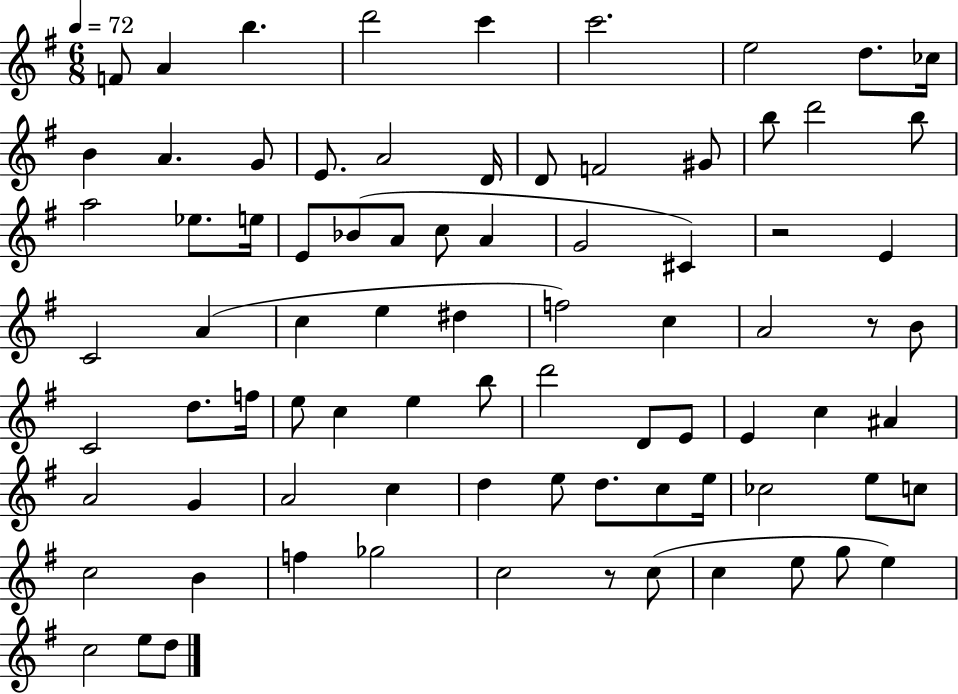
F4/e A4/q B5/q. D6/h C6/q C6/h. E5/h D5/e. Cb5/s B4/q A4/q. G4/e E4/e. A4/h D4/s D4/e F4/h G#4/e B5/e D6/h B5/e A5/h Eb5/e. E5/s E4/e Bb4/e A4/e C5/e A4/q G4/h C#4/q R/h E4/q C4/h A4/q C5/q E5/q D#5/q F5/h C5/q A4/h R/e B4/e C4/h D5/e. F5/s E5/e C5/q E5/q B5/e D6/h D4/e E4/e E4/q C5/q A#4/q A4/h G4/q A4/h C5/q D5/q E5/e D5/e. C5/e E5/s Cb5/h E5/e C5/e C5/h B4/q F5/q Gb5/h C5/h R/e C5/e C5/q E5/e G5/e E5/q C5/h E5/e D5/e